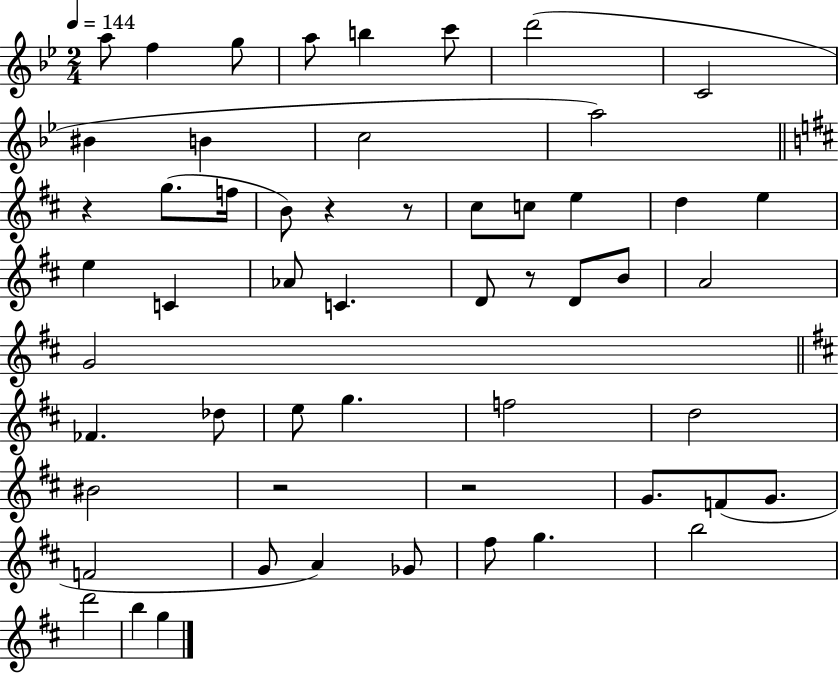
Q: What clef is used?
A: treble